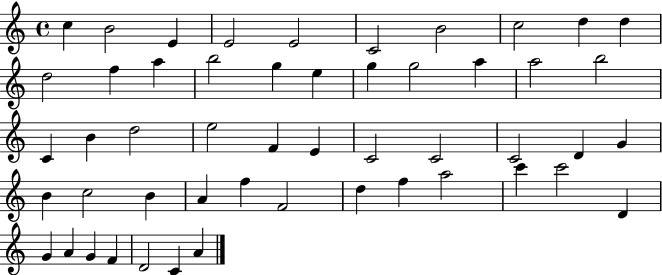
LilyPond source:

{
  \clef treble
  \time 4/4
  \defaultTimeSignature
  \key c \major
  c''4 b'2 e'4 | e'2 e'2 | c'2 b'2 | c''2 d''4 d''4 | \break d''2 f''4 a''4 | b''2 g''4 e''4 | g''4 g''2 a''4 | a''2 b''2 | \break c'4 b'4 d''2 | e''2 f'4 e'4 | c'2 c'2 | c'2 d'4 g'4 | \break b'4 c''2 b'4 | a'4 f''4 f'2 | d''4 f''4 a''2 | c'''4 c'''2 d'4 | \break g'4 a'4 g'4 f'4 | d'2 c'4 a'4 | \bar "|."
}